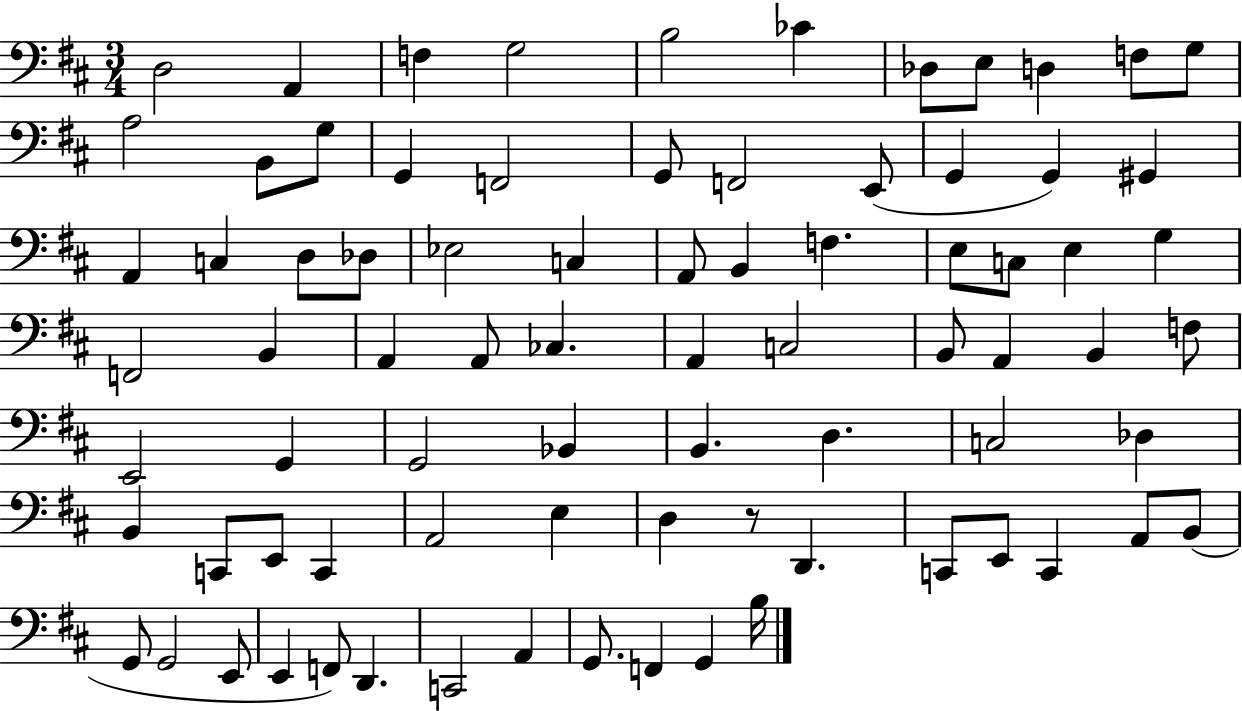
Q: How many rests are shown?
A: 1